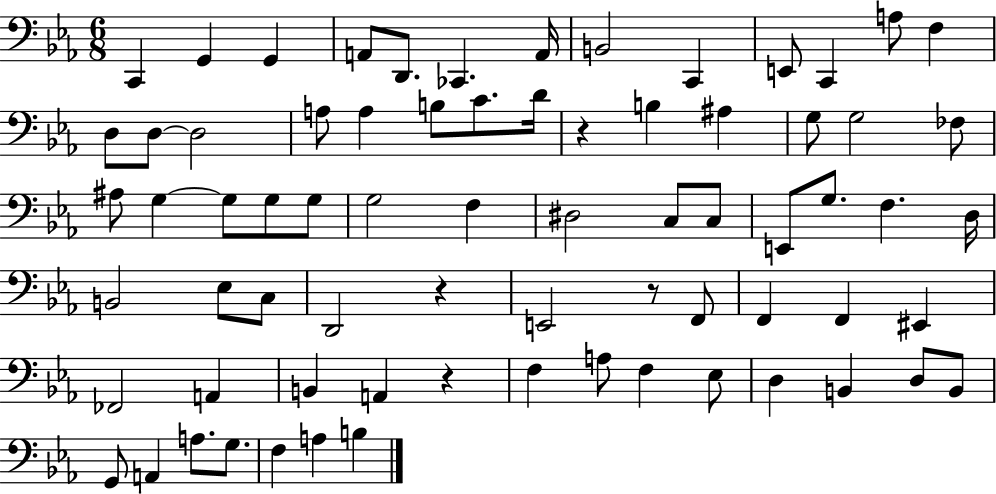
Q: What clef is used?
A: bass